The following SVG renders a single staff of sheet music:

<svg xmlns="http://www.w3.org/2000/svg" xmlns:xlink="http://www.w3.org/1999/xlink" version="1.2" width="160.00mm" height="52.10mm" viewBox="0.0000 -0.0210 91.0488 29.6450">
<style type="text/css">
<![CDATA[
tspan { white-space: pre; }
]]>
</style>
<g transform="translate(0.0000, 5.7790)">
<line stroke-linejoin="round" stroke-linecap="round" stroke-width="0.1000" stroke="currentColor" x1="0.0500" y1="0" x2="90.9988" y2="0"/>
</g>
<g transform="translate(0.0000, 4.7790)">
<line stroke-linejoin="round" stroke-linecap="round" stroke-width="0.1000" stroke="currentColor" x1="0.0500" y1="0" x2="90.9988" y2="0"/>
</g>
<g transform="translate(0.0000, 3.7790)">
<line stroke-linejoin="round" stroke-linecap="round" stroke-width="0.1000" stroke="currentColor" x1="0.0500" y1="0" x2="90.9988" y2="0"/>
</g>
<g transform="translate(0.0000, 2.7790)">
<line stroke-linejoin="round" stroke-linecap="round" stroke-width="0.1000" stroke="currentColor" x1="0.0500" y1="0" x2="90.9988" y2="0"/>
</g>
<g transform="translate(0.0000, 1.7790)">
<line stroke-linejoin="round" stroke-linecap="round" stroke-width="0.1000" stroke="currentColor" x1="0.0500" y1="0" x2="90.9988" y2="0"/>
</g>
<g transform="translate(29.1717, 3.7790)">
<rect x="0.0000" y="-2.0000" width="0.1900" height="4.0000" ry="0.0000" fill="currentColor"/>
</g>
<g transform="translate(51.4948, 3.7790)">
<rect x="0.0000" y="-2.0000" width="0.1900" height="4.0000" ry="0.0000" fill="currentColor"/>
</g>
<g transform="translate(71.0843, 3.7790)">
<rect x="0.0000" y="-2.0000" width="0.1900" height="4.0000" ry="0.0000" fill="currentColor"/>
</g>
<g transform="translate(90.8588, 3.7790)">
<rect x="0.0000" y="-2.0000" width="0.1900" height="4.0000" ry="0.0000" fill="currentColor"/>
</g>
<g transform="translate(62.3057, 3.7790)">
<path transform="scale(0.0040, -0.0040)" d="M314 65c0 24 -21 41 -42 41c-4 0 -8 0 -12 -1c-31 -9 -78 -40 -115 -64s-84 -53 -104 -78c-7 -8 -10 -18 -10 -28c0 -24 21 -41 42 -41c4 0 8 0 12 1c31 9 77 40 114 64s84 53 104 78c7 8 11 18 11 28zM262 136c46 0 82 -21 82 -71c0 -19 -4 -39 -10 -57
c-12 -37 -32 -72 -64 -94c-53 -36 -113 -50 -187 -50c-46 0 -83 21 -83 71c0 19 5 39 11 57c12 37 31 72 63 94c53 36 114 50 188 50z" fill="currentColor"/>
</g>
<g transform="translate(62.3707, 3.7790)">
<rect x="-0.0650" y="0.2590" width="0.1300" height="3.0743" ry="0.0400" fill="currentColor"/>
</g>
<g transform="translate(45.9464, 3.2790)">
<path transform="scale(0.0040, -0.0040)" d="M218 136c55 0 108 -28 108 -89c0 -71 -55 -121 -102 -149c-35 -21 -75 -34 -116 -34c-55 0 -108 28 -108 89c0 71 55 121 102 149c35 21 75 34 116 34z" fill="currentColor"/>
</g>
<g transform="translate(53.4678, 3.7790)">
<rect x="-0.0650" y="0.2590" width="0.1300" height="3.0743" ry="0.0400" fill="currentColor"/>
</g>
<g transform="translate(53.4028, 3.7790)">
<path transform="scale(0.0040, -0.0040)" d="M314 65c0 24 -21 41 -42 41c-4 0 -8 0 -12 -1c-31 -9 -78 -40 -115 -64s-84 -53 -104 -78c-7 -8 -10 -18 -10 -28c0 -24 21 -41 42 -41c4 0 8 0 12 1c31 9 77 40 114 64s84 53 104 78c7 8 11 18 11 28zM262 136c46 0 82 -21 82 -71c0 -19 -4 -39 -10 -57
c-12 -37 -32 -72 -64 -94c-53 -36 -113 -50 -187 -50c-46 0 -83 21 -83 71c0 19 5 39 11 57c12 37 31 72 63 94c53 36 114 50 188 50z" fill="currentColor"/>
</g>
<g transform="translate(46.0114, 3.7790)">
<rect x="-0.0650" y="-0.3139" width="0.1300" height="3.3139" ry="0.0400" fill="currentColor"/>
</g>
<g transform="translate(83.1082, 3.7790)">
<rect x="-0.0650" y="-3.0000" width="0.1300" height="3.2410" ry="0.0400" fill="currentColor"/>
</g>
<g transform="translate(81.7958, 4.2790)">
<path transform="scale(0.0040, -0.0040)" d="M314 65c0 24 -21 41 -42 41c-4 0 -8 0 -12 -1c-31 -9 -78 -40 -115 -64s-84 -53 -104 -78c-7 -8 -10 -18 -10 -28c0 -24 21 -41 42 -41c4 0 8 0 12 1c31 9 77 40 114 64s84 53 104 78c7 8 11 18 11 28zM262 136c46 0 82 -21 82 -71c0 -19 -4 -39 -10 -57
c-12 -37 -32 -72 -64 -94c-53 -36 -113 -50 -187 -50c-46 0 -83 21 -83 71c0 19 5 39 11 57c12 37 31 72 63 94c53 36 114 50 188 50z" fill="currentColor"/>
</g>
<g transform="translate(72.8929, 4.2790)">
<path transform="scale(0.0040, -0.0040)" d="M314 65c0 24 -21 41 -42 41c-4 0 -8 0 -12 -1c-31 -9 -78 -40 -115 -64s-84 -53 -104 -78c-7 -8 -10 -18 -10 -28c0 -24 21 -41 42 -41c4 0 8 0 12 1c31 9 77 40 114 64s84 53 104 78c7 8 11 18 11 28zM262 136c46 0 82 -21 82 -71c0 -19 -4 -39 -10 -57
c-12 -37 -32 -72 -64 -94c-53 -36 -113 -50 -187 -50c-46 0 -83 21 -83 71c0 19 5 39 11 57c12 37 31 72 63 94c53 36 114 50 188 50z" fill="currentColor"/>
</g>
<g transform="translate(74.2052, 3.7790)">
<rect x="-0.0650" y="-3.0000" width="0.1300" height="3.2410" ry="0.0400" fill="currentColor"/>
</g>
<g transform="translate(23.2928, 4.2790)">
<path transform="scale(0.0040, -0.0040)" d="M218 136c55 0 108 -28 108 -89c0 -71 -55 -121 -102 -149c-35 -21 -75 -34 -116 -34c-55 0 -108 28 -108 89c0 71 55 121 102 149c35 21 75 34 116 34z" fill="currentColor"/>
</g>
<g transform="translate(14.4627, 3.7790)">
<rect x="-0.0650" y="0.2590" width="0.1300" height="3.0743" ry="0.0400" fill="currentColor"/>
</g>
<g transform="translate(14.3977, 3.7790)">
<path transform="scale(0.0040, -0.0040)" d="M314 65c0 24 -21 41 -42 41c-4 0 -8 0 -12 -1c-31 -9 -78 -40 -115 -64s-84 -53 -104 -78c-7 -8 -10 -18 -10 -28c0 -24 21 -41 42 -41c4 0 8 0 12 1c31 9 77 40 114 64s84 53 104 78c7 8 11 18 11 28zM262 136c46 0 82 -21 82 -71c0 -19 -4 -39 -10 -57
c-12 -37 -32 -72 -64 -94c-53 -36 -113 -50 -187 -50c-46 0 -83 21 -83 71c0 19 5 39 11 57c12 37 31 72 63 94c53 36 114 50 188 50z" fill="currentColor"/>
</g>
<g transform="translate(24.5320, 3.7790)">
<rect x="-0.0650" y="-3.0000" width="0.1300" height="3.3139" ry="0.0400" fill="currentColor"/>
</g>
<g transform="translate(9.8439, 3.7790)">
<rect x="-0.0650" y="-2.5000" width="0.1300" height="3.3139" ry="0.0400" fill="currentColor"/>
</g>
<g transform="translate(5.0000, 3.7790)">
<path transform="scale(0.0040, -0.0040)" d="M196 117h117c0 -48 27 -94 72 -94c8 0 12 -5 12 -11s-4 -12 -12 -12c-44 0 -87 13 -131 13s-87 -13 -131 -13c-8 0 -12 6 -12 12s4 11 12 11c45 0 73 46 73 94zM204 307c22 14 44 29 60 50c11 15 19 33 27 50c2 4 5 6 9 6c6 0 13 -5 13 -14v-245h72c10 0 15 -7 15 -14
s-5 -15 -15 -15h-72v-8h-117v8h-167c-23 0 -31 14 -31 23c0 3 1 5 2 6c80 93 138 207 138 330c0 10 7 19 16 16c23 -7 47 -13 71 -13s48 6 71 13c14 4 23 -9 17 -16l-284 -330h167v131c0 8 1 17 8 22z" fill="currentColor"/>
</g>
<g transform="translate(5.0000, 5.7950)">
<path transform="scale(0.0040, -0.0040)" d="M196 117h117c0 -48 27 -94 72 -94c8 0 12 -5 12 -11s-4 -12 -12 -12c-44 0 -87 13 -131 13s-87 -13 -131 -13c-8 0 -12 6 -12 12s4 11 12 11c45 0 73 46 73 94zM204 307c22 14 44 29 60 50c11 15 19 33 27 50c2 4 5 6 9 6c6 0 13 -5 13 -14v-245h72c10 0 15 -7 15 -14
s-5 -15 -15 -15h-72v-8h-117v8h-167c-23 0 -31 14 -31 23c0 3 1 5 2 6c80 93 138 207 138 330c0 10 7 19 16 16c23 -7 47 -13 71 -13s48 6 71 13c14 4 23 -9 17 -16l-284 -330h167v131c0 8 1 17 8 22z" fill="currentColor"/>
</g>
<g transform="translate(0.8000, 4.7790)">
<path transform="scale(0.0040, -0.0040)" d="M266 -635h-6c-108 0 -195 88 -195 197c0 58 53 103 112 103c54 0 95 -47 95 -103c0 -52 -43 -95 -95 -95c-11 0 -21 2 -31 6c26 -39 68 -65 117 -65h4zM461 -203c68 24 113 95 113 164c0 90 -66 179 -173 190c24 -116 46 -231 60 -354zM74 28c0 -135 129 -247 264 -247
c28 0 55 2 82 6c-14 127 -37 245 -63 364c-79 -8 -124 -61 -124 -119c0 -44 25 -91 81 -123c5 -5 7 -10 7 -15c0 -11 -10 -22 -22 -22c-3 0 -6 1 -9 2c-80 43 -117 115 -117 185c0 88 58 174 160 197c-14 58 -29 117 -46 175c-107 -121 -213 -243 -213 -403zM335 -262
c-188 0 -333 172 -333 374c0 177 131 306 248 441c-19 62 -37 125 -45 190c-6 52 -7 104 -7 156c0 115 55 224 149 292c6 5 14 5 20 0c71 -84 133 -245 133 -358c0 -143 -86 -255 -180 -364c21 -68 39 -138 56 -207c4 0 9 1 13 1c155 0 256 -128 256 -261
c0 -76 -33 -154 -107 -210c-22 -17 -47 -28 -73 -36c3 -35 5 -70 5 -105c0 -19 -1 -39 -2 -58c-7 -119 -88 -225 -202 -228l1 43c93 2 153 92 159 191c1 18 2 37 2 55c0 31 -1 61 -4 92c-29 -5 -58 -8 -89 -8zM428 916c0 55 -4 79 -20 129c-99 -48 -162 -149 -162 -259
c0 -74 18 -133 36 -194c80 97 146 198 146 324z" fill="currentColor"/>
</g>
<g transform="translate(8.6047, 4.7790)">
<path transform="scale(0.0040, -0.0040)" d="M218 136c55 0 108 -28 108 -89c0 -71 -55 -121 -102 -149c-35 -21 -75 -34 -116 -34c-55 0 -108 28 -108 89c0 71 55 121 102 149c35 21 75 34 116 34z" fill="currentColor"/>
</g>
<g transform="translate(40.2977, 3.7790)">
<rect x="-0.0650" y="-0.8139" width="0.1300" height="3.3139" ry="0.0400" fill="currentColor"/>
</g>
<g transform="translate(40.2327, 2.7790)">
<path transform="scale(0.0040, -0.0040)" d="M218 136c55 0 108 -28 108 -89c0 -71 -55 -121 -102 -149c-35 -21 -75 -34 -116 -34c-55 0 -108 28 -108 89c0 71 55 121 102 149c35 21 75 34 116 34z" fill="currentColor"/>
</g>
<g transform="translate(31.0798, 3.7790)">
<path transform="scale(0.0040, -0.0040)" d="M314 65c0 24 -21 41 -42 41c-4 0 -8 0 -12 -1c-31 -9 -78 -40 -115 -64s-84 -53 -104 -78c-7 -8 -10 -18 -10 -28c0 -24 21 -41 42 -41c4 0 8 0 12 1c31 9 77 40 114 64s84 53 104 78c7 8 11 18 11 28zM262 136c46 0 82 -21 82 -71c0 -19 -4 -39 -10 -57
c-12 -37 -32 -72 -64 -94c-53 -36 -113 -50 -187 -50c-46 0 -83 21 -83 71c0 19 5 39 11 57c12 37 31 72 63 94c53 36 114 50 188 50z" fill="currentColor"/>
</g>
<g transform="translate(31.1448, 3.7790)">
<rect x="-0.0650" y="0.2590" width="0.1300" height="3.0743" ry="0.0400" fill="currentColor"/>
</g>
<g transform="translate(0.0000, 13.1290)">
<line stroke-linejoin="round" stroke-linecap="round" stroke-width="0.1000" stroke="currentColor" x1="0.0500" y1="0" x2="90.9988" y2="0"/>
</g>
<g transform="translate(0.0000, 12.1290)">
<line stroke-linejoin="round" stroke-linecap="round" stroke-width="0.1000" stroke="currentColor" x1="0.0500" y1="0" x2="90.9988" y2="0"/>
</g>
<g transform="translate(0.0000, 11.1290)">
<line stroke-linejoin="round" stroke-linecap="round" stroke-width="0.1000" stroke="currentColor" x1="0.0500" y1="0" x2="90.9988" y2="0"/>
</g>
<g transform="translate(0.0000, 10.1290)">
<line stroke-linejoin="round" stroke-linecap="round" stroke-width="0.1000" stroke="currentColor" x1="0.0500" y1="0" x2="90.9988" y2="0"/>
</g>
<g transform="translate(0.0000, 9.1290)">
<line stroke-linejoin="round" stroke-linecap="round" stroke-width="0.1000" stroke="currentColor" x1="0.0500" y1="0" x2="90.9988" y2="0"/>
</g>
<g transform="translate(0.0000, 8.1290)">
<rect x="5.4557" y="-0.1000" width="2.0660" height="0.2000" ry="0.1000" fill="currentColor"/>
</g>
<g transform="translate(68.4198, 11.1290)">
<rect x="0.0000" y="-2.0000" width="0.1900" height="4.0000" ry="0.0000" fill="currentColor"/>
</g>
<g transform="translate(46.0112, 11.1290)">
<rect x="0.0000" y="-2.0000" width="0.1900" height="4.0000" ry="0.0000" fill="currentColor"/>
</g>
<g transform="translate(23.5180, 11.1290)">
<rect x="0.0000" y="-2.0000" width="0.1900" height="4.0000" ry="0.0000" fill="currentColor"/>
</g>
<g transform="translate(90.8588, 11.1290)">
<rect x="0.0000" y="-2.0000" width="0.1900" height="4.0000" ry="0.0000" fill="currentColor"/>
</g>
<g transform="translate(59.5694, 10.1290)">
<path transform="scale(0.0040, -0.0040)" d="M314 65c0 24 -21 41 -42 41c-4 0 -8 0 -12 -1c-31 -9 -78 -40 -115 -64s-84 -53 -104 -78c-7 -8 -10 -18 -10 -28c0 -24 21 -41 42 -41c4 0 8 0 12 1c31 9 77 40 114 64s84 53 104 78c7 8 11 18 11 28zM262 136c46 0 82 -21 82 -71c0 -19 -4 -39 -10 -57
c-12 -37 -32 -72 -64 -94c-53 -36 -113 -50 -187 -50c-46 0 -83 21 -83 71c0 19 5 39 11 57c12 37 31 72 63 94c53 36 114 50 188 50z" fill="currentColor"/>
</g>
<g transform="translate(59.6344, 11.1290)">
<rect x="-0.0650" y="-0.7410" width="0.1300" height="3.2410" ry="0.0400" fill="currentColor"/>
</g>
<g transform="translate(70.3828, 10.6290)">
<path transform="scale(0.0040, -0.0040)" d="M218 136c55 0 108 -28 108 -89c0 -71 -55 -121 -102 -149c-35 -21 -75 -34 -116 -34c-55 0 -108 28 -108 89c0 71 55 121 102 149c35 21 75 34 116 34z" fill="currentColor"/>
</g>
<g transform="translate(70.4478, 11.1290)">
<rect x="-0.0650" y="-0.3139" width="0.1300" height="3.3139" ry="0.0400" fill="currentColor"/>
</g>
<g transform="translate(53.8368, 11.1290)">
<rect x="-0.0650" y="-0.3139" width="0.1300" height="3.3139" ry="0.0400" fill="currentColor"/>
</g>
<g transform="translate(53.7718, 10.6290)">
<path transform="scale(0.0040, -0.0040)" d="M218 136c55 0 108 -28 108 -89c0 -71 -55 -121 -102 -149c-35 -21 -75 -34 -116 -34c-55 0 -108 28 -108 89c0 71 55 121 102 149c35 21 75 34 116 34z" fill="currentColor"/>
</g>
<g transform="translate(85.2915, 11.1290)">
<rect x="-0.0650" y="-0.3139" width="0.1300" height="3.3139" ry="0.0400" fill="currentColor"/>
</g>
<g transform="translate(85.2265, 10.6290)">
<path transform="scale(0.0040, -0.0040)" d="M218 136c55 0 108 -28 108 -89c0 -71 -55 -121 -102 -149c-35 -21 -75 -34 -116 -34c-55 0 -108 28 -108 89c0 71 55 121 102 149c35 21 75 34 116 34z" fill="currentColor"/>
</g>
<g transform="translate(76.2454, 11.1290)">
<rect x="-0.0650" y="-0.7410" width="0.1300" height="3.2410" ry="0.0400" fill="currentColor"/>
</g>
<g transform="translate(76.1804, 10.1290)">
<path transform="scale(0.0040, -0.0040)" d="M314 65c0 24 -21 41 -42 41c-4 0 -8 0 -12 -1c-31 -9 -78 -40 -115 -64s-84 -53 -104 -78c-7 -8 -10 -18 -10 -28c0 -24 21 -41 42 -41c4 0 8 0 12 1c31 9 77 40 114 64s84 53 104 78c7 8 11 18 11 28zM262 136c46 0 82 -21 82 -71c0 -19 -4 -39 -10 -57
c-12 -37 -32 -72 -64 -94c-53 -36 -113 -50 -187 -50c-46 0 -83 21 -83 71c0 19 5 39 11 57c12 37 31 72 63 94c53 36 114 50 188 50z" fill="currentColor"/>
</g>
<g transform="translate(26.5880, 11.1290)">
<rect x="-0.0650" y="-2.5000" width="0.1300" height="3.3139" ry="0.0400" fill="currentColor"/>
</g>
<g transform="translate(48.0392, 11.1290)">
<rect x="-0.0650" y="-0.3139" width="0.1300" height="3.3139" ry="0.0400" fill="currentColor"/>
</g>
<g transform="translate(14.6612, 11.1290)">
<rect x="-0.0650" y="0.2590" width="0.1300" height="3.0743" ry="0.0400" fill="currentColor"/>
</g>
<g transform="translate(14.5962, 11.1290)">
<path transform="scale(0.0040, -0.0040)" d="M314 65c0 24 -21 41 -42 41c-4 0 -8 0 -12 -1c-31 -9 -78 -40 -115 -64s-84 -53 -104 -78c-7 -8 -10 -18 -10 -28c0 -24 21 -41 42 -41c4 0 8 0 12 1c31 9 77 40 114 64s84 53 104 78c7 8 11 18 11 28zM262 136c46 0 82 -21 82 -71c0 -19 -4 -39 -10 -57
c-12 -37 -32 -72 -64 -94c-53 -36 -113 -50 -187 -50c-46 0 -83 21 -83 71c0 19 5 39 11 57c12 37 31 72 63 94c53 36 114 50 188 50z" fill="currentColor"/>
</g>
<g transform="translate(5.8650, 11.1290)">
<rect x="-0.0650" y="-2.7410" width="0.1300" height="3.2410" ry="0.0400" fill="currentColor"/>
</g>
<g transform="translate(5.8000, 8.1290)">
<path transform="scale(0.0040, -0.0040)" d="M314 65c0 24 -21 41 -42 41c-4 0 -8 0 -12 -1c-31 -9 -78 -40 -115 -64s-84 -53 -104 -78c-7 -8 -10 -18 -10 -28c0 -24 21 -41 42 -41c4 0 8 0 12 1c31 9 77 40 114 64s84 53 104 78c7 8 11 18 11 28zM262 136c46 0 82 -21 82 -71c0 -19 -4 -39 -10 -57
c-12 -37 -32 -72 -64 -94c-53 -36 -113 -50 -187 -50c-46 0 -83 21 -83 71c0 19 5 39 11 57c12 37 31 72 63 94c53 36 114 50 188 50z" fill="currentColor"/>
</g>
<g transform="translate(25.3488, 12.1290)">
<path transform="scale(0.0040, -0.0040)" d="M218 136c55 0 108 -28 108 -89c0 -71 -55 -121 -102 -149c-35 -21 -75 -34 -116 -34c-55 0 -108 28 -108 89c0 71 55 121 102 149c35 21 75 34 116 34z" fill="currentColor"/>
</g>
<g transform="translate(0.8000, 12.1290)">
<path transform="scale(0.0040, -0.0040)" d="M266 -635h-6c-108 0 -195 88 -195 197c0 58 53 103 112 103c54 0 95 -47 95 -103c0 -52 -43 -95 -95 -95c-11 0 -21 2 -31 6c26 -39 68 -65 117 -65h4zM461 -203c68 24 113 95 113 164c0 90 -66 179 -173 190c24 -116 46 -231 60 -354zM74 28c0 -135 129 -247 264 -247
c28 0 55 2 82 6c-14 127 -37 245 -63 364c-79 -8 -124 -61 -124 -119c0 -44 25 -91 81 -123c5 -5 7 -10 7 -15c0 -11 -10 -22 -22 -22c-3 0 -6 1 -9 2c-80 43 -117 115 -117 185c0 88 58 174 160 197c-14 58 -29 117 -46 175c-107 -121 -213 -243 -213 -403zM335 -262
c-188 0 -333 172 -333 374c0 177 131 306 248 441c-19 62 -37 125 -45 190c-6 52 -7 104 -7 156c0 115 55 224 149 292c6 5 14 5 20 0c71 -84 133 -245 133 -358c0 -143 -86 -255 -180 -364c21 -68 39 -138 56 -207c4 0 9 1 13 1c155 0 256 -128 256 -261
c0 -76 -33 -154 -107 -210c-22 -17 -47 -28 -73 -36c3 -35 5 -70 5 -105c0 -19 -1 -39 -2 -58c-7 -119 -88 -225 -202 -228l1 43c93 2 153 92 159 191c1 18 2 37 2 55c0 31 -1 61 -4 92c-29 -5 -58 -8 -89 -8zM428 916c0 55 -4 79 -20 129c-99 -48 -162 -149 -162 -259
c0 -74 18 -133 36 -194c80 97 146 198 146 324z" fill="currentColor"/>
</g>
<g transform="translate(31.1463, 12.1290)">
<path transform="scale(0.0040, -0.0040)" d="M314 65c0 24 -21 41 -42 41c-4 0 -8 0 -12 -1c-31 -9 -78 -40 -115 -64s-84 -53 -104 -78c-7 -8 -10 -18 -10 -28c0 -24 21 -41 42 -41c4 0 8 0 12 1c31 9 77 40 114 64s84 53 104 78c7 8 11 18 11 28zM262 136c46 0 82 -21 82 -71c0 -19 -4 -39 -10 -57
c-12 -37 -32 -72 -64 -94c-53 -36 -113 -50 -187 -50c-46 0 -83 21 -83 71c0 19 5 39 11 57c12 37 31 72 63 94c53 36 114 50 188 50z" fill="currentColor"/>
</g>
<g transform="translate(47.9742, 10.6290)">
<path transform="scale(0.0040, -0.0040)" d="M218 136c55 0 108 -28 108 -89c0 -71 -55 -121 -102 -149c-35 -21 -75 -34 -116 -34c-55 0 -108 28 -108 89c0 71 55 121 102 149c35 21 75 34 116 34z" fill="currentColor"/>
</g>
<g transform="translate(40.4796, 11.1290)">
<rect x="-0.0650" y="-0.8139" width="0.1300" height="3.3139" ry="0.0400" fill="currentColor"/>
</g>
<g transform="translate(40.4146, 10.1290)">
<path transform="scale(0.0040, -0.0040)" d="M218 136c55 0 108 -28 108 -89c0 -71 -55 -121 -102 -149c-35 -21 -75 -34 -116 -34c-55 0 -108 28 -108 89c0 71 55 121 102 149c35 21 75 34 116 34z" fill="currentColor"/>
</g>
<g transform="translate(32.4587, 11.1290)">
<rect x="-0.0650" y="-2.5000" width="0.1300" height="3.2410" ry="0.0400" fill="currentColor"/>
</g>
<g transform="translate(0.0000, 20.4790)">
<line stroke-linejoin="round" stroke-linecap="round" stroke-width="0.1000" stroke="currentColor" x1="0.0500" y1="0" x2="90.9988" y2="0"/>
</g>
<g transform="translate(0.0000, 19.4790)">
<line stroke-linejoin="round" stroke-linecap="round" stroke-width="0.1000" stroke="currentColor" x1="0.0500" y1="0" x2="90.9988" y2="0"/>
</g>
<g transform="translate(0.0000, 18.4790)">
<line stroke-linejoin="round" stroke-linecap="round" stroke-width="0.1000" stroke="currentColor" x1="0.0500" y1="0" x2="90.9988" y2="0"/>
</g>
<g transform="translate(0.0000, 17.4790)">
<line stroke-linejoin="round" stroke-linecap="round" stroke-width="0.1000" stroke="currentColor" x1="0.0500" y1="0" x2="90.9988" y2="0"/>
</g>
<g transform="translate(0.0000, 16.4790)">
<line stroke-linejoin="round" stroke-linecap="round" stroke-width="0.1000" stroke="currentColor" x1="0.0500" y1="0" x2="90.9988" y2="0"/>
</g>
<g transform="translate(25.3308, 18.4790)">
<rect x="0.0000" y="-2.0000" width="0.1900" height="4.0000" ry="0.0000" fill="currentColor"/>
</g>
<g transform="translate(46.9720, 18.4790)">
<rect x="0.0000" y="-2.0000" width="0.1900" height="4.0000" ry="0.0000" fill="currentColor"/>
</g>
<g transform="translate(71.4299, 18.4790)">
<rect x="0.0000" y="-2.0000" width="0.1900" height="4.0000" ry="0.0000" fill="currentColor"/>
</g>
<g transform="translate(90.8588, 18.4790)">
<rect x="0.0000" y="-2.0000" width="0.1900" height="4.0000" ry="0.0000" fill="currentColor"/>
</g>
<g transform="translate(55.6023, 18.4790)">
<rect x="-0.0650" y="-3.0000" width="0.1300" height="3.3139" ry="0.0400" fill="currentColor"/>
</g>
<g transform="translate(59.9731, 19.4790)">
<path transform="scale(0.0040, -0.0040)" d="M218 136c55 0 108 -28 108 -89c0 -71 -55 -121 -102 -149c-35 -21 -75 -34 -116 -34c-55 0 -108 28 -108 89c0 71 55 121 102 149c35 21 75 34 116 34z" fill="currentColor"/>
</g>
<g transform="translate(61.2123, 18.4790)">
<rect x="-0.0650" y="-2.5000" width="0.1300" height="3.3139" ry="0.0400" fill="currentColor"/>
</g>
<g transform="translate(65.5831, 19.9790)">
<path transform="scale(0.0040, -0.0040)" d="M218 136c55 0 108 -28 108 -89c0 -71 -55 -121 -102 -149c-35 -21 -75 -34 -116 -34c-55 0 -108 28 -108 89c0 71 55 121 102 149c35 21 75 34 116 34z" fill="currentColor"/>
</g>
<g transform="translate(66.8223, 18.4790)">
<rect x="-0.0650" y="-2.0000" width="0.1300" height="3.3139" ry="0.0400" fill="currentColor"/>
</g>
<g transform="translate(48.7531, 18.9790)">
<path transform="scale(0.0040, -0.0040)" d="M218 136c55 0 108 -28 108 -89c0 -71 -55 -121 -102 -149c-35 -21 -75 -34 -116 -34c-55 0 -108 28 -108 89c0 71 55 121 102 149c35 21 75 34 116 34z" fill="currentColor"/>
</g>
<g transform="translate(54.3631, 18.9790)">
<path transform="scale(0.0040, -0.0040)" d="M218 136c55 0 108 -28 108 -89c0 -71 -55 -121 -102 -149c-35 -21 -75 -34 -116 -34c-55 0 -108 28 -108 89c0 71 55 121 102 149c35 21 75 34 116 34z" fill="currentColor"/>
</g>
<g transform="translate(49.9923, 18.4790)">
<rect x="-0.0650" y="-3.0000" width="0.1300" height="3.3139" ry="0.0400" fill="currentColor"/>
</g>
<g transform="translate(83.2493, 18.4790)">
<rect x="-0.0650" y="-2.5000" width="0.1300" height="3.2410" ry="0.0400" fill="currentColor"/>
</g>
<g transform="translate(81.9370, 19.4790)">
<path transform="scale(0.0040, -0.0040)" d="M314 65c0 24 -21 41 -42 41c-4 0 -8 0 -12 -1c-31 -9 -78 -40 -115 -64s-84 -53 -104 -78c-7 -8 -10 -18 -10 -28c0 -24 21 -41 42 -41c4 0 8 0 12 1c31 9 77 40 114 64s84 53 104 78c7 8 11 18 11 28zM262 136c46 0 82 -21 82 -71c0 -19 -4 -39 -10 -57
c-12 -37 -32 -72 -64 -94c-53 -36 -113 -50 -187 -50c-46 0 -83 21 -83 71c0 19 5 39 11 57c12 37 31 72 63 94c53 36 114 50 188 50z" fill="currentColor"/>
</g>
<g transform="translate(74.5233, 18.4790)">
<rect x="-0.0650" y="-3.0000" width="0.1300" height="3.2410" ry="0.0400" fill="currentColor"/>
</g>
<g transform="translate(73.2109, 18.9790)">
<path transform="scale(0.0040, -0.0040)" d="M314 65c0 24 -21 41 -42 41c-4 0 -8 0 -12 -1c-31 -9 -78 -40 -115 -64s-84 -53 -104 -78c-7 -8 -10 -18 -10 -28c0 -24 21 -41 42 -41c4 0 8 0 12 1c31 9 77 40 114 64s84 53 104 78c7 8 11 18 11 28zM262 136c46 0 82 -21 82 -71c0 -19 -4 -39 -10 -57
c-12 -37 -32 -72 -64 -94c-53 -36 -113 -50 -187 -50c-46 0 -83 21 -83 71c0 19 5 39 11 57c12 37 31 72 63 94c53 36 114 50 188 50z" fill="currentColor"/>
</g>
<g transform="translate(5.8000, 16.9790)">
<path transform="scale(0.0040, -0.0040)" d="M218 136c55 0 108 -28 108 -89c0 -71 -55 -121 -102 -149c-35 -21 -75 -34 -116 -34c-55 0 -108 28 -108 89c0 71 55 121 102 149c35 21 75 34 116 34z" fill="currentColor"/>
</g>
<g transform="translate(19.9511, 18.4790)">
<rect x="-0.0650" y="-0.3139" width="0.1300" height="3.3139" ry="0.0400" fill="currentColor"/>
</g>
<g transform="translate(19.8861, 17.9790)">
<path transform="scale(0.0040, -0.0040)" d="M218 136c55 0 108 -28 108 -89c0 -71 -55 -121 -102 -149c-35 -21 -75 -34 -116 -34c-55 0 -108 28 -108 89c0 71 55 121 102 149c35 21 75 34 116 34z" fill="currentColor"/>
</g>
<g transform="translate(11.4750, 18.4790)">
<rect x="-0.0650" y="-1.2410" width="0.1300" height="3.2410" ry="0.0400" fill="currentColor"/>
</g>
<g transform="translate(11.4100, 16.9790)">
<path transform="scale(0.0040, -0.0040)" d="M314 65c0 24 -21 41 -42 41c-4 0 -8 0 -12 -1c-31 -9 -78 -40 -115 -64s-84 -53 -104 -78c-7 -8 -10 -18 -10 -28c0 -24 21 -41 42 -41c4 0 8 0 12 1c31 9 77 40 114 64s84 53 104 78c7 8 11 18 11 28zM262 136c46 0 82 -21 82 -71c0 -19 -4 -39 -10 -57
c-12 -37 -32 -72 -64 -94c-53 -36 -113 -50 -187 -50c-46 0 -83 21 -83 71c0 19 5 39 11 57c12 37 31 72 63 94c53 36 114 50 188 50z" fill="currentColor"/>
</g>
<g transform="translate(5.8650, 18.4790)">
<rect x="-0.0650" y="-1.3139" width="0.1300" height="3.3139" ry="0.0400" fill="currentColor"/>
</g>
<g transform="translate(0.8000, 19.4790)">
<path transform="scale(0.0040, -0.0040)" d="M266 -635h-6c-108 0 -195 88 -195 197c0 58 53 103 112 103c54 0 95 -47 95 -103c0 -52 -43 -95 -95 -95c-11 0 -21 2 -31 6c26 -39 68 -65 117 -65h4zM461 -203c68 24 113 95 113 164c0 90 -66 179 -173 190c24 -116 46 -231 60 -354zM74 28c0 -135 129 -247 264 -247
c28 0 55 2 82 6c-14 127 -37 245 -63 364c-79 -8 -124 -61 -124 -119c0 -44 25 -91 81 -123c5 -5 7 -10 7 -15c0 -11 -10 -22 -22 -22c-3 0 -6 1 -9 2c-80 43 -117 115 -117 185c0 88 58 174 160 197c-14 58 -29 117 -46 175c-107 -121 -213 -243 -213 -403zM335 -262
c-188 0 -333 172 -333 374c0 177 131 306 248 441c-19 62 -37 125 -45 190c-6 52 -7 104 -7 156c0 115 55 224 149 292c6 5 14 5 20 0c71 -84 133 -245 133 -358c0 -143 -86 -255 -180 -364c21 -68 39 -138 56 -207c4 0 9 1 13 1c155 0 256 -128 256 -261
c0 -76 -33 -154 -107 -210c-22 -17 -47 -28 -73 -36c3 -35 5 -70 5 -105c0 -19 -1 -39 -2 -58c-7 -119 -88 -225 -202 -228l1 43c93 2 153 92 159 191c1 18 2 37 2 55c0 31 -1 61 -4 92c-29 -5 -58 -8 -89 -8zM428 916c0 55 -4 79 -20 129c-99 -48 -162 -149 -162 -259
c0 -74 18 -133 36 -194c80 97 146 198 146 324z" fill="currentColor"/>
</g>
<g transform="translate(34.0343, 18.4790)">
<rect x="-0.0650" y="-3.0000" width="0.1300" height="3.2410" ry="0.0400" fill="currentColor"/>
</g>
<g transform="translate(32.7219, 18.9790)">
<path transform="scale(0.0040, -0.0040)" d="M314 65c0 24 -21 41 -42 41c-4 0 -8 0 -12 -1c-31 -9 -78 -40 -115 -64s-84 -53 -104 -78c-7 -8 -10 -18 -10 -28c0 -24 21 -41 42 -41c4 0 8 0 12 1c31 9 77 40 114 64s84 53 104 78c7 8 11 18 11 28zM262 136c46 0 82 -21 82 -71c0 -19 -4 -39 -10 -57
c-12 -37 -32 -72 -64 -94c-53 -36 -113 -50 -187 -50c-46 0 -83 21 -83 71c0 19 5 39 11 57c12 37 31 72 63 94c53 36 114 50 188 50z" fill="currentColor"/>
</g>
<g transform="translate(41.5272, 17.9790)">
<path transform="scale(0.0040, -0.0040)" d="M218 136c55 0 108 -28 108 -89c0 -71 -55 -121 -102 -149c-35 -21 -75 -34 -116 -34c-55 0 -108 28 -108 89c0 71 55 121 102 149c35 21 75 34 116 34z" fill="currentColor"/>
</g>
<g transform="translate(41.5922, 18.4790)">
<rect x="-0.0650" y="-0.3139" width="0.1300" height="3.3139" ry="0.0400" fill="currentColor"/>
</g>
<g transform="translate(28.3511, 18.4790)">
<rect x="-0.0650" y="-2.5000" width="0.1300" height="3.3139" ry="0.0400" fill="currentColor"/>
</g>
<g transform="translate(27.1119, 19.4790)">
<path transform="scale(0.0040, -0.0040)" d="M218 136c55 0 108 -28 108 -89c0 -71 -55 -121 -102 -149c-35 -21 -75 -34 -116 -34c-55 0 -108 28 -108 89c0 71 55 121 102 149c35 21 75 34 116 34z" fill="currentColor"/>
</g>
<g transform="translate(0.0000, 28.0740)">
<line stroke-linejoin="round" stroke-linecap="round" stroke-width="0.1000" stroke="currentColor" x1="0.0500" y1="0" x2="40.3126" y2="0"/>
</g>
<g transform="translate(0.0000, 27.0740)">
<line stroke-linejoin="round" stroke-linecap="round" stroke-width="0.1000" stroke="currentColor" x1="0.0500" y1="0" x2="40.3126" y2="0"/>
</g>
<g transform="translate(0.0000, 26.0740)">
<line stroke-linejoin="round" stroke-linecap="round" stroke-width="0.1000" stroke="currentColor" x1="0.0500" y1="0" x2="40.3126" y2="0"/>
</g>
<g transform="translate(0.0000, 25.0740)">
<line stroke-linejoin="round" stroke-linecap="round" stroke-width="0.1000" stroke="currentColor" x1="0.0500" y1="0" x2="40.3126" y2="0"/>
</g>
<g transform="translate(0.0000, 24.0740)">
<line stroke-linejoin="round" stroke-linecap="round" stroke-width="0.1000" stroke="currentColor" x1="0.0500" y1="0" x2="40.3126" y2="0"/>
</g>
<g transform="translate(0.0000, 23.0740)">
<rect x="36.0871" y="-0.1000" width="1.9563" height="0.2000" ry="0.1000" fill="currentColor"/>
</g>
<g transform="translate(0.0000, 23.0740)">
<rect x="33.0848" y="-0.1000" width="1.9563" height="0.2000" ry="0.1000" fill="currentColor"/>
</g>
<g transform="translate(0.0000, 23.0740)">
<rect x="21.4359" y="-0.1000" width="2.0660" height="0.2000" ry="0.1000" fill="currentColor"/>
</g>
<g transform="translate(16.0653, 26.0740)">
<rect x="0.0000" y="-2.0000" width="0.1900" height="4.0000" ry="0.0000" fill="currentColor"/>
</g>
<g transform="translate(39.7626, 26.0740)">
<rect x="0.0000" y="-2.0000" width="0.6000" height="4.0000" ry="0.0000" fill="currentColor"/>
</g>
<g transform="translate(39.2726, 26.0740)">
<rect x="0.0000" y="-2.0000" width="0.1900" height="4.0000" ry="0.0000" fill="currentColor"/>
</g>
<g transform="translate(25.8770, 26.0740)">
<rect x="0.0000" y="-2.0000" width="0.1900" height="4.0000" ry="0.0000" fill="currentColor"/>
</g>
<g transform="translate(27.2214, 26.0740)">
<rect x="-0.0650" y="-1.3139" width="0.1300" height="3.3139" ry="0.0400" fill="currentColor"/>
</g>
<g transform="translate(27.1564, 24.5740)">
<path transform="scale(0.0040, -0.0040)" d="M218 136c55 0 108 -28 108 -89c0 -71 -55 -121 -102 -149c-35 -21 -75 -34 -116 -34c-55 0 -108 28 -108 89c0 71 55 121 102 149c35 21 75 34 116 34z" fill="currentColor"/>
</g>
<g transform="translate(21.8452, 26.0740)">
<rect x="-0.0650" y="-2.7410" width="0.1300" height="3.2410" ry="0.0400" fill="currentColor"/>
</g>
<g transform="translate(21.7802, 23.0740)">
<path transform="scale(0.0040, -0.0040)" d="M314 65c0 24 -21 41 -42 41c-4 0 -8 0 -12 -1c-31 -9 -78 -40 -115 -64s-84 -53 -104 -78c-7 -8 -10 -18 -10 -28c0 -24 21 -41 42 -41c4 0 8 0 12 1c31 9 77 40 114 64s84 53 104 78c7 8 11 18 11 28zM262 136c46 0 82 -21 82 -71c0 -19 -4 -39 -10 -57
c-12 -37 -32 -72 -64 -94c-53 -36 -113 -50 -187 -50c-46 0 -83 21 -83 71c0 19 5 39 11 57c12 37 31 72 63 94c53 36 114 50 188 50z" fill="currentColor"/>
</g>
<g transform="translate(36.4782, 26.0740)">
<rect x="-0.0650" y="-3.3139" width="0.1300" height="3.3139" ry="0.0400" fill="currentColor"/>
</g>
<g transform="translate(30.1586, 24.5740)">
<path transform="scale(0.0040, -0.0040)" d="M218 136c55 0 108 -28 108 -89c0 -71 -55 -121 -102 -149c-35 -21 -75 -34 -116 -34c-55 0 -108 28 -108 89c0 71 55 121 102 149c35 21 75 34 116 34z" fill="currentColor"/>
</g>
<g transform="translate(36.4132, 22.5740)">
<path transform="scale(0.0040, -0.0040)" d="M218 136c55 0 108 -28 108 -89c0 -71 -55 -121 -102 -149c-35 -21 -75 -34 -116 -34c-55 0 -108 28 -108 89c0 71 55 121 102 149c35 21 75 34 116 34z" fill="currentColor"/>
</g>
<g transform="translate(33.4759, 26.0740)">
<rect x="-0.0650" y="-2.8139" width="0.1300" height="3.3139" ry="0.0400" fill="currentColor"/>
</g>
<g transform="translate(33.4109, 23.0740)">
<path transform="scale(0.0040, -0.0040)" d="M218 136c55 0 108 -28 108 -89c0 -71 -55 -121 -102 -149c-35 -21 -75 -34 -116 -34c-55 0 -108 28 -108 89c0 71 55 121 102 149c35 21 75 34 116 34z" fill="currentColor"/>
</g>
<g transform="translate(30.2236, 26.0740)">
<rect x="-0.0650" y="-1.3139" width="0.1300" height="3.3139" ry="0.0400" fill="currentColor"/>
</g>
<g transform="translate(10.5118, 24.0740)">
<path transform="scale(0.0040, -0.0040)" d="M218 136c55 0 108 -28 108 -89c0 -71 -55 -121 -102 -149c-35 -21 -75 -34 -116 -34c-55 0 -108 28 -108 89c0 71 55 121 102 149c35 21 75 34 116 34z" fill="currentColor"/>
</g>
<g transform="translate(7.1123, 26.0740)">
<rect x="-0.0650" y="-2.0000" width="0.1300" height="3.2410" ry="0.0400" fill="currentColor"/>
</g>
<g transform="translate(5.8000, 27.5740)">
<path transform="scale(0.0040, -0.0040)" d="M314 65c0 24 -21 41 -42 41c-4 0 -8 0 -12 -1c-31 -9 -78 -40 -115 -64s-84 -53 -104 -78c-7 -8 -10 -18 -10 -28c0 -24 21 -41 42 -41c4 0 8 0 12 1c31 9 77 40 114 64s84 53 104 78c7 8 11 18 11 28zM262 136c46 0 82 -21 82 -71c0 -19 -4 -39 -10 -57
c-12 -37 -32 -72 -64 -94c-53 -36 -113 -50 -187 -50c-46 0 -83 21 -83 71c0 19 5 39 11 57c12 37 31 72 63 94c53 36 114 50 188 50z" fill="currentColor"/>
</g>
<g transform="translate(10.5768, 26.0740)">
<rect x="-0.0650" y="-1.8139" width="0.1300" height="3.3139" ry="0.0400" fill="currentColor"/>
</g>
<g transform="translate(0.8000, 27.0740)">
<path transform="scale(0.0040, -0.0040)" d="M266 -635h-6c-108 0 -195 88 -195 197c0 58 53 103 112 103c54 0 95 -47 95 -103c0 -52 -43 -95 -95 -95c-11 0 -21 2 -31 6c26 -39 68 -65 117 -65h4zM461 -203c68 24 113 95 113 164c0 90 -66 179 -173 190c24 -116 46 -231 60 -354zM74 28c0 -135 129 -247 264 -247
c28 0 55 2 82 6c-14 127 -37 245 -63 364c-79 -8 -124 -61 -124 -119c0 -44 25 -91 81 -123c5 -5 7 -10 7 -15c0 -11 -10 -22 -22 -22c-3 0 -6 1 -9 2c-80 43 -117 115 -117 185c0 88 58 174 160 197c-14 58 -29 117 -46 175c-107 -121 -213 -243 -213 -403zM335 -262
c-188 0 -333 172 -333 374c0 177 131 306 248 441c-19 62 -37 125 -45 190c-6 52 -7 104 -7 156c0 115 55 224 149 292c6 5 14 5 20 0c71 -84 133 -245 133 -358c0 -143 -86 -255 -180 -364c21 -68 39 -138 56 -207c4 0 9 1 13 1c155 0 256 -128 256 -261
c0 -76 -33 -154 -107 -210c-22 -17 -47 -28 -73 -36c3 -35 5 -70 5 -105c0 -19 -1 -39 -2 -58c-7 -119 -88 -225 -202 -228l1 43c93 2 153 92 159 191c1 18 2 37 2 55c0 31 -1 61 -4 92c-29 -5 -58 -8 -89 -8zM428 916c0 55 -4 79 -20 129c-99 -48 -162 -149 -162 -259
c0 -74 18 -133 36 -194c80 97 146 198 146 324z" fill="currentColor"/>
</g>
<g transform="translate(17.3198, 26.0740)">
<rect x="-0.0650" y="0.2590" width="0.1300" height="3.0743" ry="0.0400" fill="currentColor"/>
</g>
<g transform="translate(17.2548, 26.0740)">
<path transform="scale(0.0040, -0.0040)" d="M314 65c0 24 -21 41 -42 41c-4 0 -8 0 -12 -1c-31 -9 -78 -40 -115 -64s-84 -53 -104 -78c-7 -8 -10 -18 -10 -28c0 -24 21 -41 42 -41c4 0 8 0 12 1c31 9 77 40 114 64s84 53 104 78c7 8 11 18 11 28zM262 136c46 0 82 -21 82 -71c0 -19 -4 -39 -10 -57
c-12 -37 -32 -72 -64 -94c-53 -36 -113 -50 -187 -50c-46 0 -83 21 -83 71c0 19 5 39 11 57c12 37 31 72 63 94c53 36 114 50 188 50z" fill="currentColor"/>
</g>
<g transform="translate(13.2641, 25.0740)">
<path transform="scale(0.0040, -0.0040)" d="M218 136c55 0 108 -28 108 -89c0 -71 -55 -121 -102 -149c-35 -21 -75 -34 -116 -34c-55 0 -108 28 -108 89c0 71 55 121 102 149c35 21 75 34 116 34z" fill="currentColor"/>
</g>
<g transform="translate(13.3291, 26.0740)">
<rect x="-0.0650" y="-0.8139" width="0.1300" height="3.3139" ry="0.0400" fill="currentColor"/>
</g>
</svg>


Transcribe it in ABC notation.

X:1
T:
M:4/4
L:1/8
K:C
G2 B4 A2 | B4 d2 c2 | B4 B4 | A4 A4 |
a4 B4 | G2 G4 d2 | c2 c2 d4 | c2 d4 c2 |
e2 e4 c2 | G2 A4 c2 | A2 A2 G2 F2 | A4 G4 |
F4 f2 d2 | B4 a4 | e2 e2 a2 b2 |]